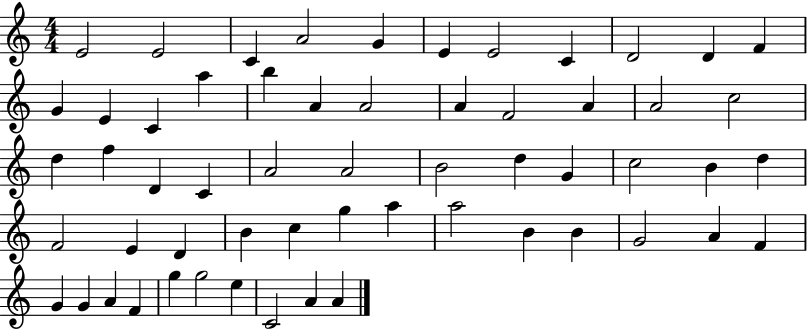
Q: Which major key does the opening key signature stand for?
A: C major